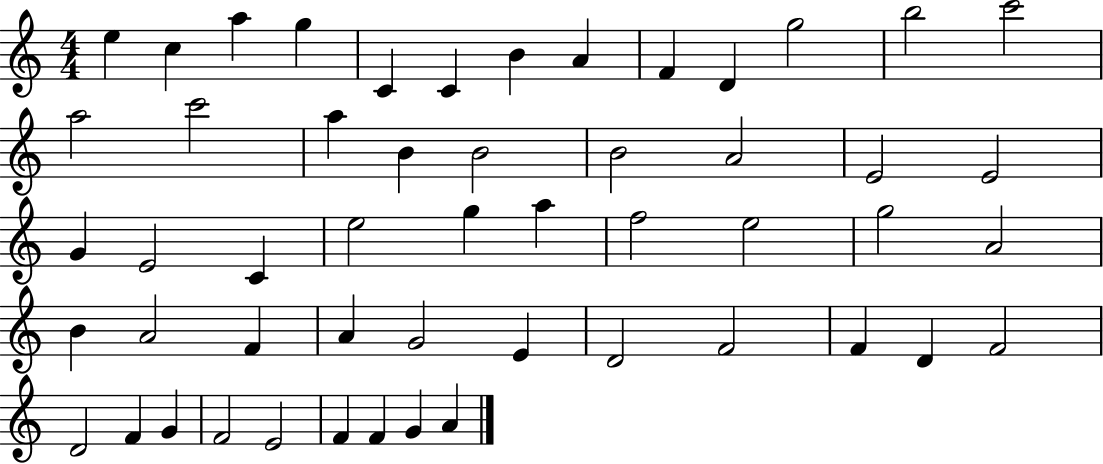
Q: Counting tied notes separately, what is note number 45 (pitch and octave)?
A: F4